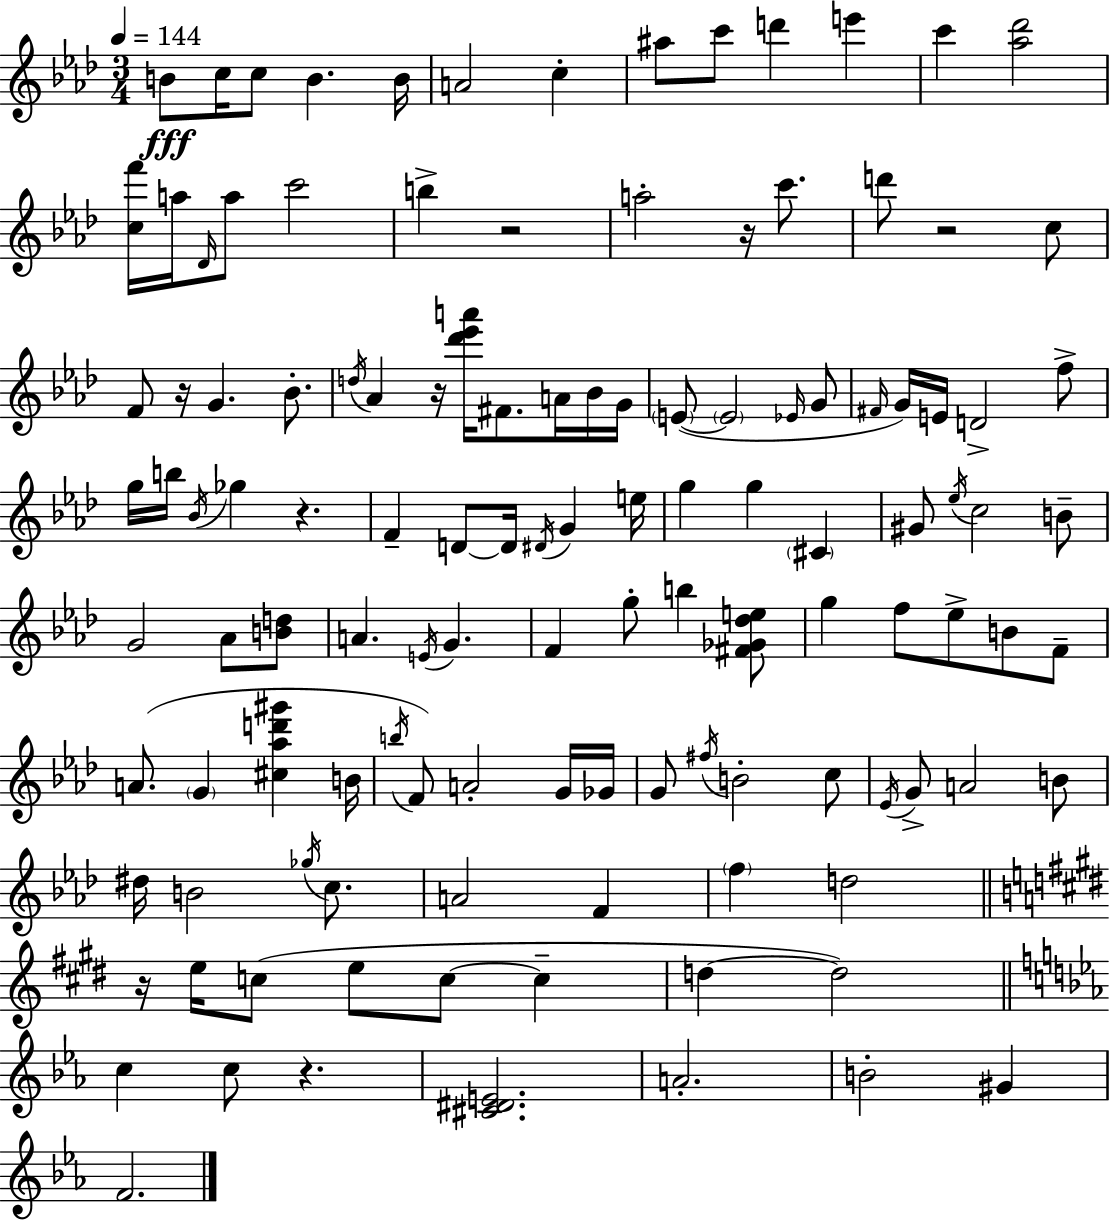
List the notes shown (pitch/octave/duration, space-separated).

B4/e C5/s C5/e B4/q. B4/s A4/h C5/q A#5/e C6/e D6/q E6/q C6/q [Ab5,Db6]/h [C5,F6]/s A5/s {Db4/s} A5/e C6/h B5/q R/h A5/h R/s C6/e. D6/e R/h C5/e F4/e R/s G4/q. Bb4/e. {D5/s} Ab4/q R/s [Db6,Eb6,A6]/s F#4/e. A4/s Bb4/s G4/s E4/e E4/h {Eb4/s} G4/e {F#4/s} G4/s E4/s D4/h F5/e G5/s B5/s {Bb4/s} Gb5/q R/q. F4/q D4/e D4/s {D#4/s} G4/q E5/s G5/q G5/q C#4/q G#4/e {Eb5/s} C5/h B4/e G4/h Ab4/e [B4,D5]/e A4/q. {E4/s} G4/q. F4/q G5/e B5/q [F#4,Gb4,Db5,E5]/e G5/q F5/e Eb5/e B4/e F4/e A4/e. G4/q [C#5,Ab5,D6,G#6]/q B4/s {B5/s} F4/e A4/h G4/s Gb4/s G4/e {F#5/s} B4/h C5/e {Eb4/s} G4/e A4/h B4/e D#5/s B4/h {Gb5/s} C5/e. A4/h F4/q F5/q D5/h R/s E5/s C5/e E5/e C5/e C5/q D5/q D5/h C5/q C5/e R/q. [C#4,D#4,E4]/h. A4/h. B4/h G#4/q F4/h.